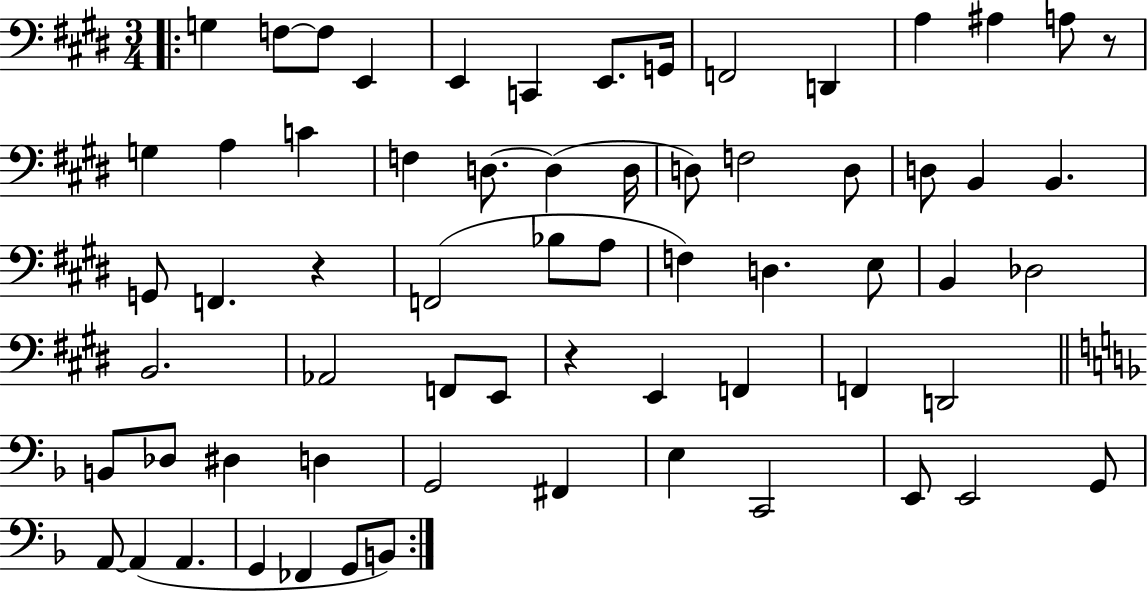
{
  \clef bass
  \numericTimeSignature
  \time 3/4
  \key e \major
  \repeat volta 2 { \bar ".|:" g4 f8~ f8 e,4 | e,4 c,4 e,8. g,16 | f,2 d,4 | a4 ais4 a8 r8 | \break g4 a4 c'4 | f4 d8.~ d4( d16 | d8) f2 d8 | d8 b,4 b,4. | \break g,8 f,4. r4 | f,2( bes8 a8 | f4) d4. e8 | b,4 des2 | \break b,2. | aes,2 f,8 e,8 | r4 e,4 f,4 | f,4 d,2 | \break \bar "||" \break \key d \minor b,8 des8 dis4 d4 | g,2 fis,4 | e4 c,2 | e,8 e,2 g,8 | \break a,8~ a,4( a,4. | g,4 fes,4 g,8 b,8) | }
}